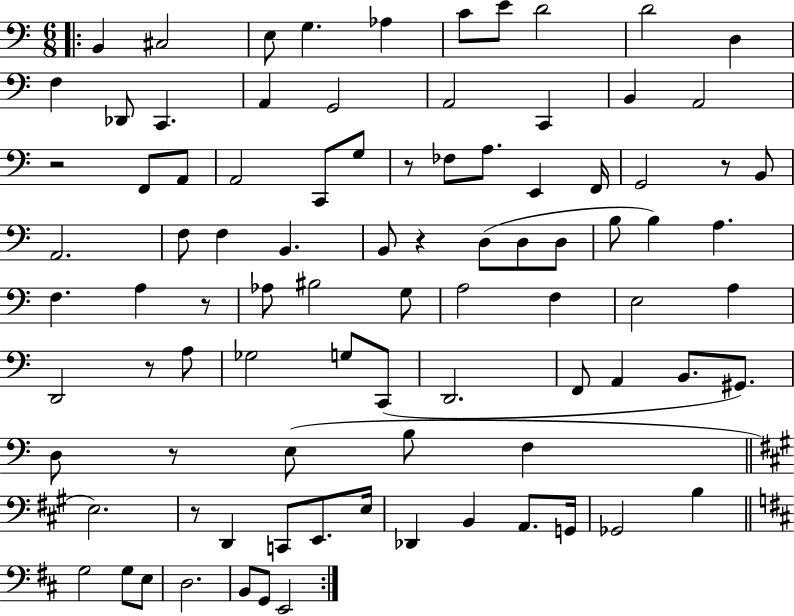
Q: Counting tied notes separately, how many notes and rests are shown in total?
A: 90